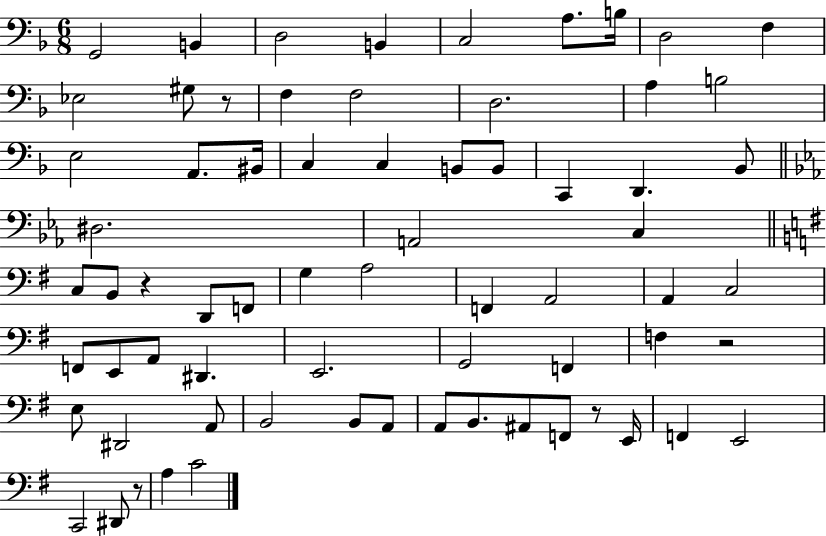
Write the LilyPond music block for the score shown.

{
  \clef bass
  \numericTimeSignature
  \time 6/8
  \key f \major
  g,2 b,4 | d2 b,4 | c2 a8. b16 | d2 f4 | \break ees2 gis8 r8 | f4 f2 | d2. | a4 b2 | \break e2 a,8. bis,16 | c4 c4 b,8 b,8 | c,4 d,4. bes,8 | \bar "||" \break \key ees \major dis2. | a,2 c4 | \bar "||" \break \key g \major c8 b,8 r4 d,8 f,8 | g4 a2 | f,4 a,2 | a,4 c2 | \break f,8 e,8 a,8 dis,4. | e,2. | g,2 f,4 | f4 r2 | \break e8 dis,2 a,8 | b,2 b,8 a,8 | a,8 b,8. ais,8 f,8 r8 e,16 | f,4 e,2 | \break c,2 dis,8 r8 | a4 c'2 | \bar "|."
}